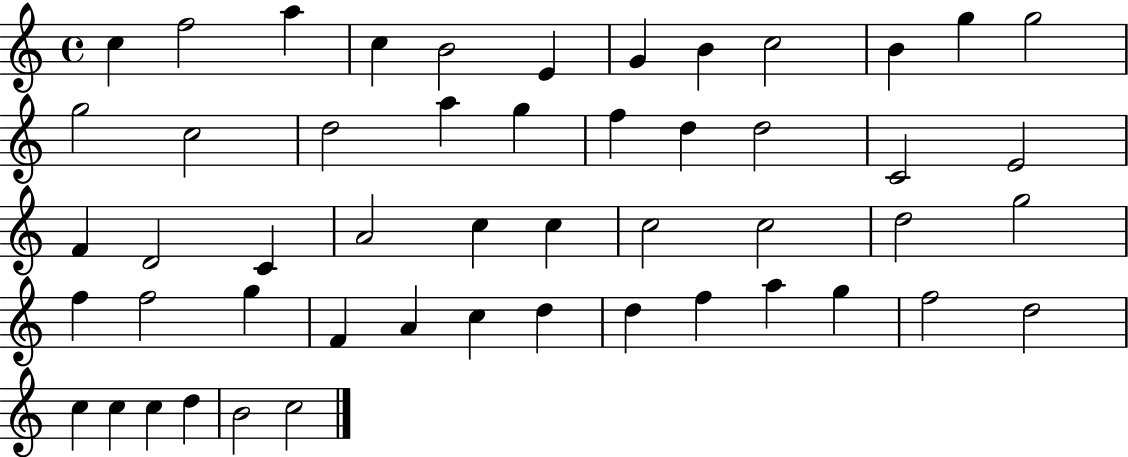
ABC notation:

X:1
T:
M:C
L:1/8
K:C
c2 f4 a2 | c2 B4 E2 | G2 B2 c4 | B2 g2 g4 |
g4 c4 | d4 a2 g2 | f2 d2 d4 | C4 E4 |
F2 D4 C2 | A4 c2 c2 | c4 c4 | d4 g4 |
f2 f4 g2 | F2 A2 c2 d2 | d2 f2 a2 g2 | f4 d4 |
c2 c2 c2 d2 | B4 c4 |]